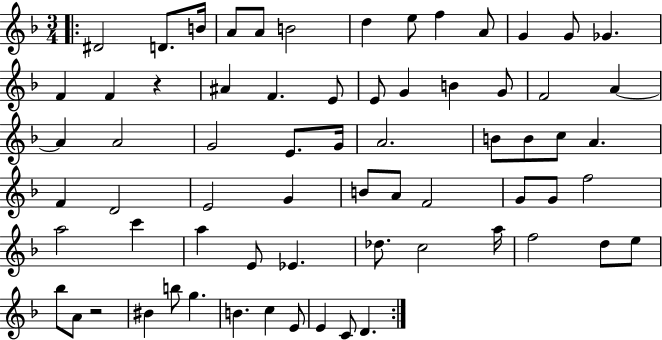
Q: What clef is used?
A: treble